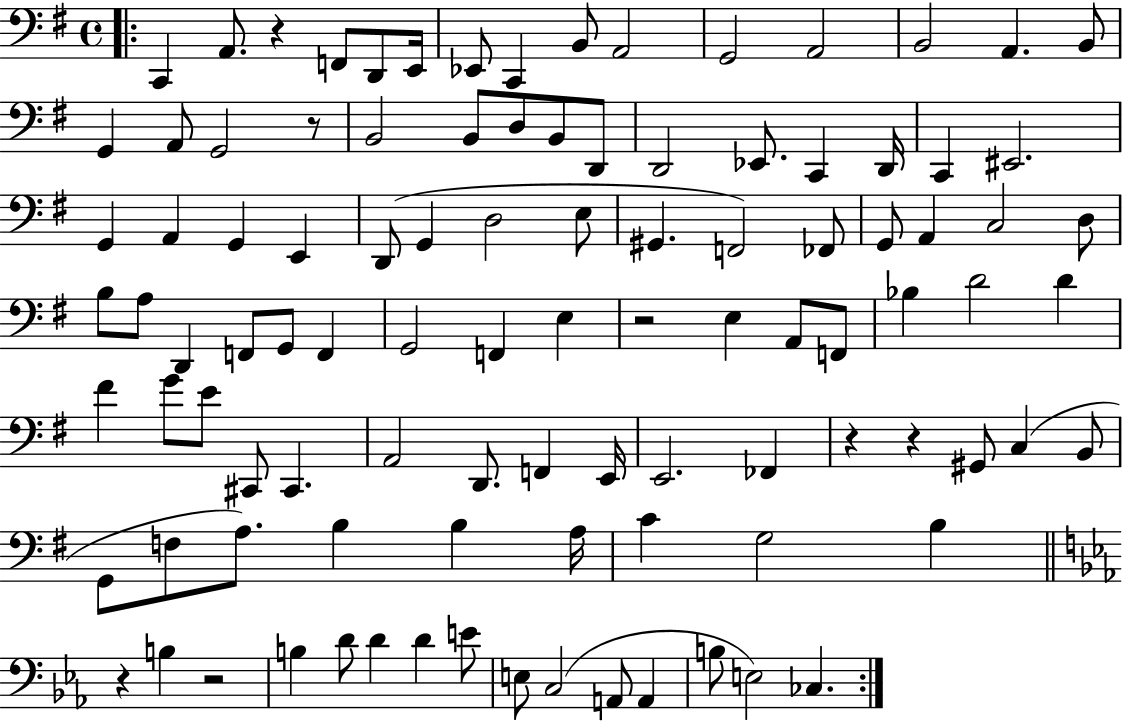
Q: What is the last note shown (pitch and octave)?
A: Cb3